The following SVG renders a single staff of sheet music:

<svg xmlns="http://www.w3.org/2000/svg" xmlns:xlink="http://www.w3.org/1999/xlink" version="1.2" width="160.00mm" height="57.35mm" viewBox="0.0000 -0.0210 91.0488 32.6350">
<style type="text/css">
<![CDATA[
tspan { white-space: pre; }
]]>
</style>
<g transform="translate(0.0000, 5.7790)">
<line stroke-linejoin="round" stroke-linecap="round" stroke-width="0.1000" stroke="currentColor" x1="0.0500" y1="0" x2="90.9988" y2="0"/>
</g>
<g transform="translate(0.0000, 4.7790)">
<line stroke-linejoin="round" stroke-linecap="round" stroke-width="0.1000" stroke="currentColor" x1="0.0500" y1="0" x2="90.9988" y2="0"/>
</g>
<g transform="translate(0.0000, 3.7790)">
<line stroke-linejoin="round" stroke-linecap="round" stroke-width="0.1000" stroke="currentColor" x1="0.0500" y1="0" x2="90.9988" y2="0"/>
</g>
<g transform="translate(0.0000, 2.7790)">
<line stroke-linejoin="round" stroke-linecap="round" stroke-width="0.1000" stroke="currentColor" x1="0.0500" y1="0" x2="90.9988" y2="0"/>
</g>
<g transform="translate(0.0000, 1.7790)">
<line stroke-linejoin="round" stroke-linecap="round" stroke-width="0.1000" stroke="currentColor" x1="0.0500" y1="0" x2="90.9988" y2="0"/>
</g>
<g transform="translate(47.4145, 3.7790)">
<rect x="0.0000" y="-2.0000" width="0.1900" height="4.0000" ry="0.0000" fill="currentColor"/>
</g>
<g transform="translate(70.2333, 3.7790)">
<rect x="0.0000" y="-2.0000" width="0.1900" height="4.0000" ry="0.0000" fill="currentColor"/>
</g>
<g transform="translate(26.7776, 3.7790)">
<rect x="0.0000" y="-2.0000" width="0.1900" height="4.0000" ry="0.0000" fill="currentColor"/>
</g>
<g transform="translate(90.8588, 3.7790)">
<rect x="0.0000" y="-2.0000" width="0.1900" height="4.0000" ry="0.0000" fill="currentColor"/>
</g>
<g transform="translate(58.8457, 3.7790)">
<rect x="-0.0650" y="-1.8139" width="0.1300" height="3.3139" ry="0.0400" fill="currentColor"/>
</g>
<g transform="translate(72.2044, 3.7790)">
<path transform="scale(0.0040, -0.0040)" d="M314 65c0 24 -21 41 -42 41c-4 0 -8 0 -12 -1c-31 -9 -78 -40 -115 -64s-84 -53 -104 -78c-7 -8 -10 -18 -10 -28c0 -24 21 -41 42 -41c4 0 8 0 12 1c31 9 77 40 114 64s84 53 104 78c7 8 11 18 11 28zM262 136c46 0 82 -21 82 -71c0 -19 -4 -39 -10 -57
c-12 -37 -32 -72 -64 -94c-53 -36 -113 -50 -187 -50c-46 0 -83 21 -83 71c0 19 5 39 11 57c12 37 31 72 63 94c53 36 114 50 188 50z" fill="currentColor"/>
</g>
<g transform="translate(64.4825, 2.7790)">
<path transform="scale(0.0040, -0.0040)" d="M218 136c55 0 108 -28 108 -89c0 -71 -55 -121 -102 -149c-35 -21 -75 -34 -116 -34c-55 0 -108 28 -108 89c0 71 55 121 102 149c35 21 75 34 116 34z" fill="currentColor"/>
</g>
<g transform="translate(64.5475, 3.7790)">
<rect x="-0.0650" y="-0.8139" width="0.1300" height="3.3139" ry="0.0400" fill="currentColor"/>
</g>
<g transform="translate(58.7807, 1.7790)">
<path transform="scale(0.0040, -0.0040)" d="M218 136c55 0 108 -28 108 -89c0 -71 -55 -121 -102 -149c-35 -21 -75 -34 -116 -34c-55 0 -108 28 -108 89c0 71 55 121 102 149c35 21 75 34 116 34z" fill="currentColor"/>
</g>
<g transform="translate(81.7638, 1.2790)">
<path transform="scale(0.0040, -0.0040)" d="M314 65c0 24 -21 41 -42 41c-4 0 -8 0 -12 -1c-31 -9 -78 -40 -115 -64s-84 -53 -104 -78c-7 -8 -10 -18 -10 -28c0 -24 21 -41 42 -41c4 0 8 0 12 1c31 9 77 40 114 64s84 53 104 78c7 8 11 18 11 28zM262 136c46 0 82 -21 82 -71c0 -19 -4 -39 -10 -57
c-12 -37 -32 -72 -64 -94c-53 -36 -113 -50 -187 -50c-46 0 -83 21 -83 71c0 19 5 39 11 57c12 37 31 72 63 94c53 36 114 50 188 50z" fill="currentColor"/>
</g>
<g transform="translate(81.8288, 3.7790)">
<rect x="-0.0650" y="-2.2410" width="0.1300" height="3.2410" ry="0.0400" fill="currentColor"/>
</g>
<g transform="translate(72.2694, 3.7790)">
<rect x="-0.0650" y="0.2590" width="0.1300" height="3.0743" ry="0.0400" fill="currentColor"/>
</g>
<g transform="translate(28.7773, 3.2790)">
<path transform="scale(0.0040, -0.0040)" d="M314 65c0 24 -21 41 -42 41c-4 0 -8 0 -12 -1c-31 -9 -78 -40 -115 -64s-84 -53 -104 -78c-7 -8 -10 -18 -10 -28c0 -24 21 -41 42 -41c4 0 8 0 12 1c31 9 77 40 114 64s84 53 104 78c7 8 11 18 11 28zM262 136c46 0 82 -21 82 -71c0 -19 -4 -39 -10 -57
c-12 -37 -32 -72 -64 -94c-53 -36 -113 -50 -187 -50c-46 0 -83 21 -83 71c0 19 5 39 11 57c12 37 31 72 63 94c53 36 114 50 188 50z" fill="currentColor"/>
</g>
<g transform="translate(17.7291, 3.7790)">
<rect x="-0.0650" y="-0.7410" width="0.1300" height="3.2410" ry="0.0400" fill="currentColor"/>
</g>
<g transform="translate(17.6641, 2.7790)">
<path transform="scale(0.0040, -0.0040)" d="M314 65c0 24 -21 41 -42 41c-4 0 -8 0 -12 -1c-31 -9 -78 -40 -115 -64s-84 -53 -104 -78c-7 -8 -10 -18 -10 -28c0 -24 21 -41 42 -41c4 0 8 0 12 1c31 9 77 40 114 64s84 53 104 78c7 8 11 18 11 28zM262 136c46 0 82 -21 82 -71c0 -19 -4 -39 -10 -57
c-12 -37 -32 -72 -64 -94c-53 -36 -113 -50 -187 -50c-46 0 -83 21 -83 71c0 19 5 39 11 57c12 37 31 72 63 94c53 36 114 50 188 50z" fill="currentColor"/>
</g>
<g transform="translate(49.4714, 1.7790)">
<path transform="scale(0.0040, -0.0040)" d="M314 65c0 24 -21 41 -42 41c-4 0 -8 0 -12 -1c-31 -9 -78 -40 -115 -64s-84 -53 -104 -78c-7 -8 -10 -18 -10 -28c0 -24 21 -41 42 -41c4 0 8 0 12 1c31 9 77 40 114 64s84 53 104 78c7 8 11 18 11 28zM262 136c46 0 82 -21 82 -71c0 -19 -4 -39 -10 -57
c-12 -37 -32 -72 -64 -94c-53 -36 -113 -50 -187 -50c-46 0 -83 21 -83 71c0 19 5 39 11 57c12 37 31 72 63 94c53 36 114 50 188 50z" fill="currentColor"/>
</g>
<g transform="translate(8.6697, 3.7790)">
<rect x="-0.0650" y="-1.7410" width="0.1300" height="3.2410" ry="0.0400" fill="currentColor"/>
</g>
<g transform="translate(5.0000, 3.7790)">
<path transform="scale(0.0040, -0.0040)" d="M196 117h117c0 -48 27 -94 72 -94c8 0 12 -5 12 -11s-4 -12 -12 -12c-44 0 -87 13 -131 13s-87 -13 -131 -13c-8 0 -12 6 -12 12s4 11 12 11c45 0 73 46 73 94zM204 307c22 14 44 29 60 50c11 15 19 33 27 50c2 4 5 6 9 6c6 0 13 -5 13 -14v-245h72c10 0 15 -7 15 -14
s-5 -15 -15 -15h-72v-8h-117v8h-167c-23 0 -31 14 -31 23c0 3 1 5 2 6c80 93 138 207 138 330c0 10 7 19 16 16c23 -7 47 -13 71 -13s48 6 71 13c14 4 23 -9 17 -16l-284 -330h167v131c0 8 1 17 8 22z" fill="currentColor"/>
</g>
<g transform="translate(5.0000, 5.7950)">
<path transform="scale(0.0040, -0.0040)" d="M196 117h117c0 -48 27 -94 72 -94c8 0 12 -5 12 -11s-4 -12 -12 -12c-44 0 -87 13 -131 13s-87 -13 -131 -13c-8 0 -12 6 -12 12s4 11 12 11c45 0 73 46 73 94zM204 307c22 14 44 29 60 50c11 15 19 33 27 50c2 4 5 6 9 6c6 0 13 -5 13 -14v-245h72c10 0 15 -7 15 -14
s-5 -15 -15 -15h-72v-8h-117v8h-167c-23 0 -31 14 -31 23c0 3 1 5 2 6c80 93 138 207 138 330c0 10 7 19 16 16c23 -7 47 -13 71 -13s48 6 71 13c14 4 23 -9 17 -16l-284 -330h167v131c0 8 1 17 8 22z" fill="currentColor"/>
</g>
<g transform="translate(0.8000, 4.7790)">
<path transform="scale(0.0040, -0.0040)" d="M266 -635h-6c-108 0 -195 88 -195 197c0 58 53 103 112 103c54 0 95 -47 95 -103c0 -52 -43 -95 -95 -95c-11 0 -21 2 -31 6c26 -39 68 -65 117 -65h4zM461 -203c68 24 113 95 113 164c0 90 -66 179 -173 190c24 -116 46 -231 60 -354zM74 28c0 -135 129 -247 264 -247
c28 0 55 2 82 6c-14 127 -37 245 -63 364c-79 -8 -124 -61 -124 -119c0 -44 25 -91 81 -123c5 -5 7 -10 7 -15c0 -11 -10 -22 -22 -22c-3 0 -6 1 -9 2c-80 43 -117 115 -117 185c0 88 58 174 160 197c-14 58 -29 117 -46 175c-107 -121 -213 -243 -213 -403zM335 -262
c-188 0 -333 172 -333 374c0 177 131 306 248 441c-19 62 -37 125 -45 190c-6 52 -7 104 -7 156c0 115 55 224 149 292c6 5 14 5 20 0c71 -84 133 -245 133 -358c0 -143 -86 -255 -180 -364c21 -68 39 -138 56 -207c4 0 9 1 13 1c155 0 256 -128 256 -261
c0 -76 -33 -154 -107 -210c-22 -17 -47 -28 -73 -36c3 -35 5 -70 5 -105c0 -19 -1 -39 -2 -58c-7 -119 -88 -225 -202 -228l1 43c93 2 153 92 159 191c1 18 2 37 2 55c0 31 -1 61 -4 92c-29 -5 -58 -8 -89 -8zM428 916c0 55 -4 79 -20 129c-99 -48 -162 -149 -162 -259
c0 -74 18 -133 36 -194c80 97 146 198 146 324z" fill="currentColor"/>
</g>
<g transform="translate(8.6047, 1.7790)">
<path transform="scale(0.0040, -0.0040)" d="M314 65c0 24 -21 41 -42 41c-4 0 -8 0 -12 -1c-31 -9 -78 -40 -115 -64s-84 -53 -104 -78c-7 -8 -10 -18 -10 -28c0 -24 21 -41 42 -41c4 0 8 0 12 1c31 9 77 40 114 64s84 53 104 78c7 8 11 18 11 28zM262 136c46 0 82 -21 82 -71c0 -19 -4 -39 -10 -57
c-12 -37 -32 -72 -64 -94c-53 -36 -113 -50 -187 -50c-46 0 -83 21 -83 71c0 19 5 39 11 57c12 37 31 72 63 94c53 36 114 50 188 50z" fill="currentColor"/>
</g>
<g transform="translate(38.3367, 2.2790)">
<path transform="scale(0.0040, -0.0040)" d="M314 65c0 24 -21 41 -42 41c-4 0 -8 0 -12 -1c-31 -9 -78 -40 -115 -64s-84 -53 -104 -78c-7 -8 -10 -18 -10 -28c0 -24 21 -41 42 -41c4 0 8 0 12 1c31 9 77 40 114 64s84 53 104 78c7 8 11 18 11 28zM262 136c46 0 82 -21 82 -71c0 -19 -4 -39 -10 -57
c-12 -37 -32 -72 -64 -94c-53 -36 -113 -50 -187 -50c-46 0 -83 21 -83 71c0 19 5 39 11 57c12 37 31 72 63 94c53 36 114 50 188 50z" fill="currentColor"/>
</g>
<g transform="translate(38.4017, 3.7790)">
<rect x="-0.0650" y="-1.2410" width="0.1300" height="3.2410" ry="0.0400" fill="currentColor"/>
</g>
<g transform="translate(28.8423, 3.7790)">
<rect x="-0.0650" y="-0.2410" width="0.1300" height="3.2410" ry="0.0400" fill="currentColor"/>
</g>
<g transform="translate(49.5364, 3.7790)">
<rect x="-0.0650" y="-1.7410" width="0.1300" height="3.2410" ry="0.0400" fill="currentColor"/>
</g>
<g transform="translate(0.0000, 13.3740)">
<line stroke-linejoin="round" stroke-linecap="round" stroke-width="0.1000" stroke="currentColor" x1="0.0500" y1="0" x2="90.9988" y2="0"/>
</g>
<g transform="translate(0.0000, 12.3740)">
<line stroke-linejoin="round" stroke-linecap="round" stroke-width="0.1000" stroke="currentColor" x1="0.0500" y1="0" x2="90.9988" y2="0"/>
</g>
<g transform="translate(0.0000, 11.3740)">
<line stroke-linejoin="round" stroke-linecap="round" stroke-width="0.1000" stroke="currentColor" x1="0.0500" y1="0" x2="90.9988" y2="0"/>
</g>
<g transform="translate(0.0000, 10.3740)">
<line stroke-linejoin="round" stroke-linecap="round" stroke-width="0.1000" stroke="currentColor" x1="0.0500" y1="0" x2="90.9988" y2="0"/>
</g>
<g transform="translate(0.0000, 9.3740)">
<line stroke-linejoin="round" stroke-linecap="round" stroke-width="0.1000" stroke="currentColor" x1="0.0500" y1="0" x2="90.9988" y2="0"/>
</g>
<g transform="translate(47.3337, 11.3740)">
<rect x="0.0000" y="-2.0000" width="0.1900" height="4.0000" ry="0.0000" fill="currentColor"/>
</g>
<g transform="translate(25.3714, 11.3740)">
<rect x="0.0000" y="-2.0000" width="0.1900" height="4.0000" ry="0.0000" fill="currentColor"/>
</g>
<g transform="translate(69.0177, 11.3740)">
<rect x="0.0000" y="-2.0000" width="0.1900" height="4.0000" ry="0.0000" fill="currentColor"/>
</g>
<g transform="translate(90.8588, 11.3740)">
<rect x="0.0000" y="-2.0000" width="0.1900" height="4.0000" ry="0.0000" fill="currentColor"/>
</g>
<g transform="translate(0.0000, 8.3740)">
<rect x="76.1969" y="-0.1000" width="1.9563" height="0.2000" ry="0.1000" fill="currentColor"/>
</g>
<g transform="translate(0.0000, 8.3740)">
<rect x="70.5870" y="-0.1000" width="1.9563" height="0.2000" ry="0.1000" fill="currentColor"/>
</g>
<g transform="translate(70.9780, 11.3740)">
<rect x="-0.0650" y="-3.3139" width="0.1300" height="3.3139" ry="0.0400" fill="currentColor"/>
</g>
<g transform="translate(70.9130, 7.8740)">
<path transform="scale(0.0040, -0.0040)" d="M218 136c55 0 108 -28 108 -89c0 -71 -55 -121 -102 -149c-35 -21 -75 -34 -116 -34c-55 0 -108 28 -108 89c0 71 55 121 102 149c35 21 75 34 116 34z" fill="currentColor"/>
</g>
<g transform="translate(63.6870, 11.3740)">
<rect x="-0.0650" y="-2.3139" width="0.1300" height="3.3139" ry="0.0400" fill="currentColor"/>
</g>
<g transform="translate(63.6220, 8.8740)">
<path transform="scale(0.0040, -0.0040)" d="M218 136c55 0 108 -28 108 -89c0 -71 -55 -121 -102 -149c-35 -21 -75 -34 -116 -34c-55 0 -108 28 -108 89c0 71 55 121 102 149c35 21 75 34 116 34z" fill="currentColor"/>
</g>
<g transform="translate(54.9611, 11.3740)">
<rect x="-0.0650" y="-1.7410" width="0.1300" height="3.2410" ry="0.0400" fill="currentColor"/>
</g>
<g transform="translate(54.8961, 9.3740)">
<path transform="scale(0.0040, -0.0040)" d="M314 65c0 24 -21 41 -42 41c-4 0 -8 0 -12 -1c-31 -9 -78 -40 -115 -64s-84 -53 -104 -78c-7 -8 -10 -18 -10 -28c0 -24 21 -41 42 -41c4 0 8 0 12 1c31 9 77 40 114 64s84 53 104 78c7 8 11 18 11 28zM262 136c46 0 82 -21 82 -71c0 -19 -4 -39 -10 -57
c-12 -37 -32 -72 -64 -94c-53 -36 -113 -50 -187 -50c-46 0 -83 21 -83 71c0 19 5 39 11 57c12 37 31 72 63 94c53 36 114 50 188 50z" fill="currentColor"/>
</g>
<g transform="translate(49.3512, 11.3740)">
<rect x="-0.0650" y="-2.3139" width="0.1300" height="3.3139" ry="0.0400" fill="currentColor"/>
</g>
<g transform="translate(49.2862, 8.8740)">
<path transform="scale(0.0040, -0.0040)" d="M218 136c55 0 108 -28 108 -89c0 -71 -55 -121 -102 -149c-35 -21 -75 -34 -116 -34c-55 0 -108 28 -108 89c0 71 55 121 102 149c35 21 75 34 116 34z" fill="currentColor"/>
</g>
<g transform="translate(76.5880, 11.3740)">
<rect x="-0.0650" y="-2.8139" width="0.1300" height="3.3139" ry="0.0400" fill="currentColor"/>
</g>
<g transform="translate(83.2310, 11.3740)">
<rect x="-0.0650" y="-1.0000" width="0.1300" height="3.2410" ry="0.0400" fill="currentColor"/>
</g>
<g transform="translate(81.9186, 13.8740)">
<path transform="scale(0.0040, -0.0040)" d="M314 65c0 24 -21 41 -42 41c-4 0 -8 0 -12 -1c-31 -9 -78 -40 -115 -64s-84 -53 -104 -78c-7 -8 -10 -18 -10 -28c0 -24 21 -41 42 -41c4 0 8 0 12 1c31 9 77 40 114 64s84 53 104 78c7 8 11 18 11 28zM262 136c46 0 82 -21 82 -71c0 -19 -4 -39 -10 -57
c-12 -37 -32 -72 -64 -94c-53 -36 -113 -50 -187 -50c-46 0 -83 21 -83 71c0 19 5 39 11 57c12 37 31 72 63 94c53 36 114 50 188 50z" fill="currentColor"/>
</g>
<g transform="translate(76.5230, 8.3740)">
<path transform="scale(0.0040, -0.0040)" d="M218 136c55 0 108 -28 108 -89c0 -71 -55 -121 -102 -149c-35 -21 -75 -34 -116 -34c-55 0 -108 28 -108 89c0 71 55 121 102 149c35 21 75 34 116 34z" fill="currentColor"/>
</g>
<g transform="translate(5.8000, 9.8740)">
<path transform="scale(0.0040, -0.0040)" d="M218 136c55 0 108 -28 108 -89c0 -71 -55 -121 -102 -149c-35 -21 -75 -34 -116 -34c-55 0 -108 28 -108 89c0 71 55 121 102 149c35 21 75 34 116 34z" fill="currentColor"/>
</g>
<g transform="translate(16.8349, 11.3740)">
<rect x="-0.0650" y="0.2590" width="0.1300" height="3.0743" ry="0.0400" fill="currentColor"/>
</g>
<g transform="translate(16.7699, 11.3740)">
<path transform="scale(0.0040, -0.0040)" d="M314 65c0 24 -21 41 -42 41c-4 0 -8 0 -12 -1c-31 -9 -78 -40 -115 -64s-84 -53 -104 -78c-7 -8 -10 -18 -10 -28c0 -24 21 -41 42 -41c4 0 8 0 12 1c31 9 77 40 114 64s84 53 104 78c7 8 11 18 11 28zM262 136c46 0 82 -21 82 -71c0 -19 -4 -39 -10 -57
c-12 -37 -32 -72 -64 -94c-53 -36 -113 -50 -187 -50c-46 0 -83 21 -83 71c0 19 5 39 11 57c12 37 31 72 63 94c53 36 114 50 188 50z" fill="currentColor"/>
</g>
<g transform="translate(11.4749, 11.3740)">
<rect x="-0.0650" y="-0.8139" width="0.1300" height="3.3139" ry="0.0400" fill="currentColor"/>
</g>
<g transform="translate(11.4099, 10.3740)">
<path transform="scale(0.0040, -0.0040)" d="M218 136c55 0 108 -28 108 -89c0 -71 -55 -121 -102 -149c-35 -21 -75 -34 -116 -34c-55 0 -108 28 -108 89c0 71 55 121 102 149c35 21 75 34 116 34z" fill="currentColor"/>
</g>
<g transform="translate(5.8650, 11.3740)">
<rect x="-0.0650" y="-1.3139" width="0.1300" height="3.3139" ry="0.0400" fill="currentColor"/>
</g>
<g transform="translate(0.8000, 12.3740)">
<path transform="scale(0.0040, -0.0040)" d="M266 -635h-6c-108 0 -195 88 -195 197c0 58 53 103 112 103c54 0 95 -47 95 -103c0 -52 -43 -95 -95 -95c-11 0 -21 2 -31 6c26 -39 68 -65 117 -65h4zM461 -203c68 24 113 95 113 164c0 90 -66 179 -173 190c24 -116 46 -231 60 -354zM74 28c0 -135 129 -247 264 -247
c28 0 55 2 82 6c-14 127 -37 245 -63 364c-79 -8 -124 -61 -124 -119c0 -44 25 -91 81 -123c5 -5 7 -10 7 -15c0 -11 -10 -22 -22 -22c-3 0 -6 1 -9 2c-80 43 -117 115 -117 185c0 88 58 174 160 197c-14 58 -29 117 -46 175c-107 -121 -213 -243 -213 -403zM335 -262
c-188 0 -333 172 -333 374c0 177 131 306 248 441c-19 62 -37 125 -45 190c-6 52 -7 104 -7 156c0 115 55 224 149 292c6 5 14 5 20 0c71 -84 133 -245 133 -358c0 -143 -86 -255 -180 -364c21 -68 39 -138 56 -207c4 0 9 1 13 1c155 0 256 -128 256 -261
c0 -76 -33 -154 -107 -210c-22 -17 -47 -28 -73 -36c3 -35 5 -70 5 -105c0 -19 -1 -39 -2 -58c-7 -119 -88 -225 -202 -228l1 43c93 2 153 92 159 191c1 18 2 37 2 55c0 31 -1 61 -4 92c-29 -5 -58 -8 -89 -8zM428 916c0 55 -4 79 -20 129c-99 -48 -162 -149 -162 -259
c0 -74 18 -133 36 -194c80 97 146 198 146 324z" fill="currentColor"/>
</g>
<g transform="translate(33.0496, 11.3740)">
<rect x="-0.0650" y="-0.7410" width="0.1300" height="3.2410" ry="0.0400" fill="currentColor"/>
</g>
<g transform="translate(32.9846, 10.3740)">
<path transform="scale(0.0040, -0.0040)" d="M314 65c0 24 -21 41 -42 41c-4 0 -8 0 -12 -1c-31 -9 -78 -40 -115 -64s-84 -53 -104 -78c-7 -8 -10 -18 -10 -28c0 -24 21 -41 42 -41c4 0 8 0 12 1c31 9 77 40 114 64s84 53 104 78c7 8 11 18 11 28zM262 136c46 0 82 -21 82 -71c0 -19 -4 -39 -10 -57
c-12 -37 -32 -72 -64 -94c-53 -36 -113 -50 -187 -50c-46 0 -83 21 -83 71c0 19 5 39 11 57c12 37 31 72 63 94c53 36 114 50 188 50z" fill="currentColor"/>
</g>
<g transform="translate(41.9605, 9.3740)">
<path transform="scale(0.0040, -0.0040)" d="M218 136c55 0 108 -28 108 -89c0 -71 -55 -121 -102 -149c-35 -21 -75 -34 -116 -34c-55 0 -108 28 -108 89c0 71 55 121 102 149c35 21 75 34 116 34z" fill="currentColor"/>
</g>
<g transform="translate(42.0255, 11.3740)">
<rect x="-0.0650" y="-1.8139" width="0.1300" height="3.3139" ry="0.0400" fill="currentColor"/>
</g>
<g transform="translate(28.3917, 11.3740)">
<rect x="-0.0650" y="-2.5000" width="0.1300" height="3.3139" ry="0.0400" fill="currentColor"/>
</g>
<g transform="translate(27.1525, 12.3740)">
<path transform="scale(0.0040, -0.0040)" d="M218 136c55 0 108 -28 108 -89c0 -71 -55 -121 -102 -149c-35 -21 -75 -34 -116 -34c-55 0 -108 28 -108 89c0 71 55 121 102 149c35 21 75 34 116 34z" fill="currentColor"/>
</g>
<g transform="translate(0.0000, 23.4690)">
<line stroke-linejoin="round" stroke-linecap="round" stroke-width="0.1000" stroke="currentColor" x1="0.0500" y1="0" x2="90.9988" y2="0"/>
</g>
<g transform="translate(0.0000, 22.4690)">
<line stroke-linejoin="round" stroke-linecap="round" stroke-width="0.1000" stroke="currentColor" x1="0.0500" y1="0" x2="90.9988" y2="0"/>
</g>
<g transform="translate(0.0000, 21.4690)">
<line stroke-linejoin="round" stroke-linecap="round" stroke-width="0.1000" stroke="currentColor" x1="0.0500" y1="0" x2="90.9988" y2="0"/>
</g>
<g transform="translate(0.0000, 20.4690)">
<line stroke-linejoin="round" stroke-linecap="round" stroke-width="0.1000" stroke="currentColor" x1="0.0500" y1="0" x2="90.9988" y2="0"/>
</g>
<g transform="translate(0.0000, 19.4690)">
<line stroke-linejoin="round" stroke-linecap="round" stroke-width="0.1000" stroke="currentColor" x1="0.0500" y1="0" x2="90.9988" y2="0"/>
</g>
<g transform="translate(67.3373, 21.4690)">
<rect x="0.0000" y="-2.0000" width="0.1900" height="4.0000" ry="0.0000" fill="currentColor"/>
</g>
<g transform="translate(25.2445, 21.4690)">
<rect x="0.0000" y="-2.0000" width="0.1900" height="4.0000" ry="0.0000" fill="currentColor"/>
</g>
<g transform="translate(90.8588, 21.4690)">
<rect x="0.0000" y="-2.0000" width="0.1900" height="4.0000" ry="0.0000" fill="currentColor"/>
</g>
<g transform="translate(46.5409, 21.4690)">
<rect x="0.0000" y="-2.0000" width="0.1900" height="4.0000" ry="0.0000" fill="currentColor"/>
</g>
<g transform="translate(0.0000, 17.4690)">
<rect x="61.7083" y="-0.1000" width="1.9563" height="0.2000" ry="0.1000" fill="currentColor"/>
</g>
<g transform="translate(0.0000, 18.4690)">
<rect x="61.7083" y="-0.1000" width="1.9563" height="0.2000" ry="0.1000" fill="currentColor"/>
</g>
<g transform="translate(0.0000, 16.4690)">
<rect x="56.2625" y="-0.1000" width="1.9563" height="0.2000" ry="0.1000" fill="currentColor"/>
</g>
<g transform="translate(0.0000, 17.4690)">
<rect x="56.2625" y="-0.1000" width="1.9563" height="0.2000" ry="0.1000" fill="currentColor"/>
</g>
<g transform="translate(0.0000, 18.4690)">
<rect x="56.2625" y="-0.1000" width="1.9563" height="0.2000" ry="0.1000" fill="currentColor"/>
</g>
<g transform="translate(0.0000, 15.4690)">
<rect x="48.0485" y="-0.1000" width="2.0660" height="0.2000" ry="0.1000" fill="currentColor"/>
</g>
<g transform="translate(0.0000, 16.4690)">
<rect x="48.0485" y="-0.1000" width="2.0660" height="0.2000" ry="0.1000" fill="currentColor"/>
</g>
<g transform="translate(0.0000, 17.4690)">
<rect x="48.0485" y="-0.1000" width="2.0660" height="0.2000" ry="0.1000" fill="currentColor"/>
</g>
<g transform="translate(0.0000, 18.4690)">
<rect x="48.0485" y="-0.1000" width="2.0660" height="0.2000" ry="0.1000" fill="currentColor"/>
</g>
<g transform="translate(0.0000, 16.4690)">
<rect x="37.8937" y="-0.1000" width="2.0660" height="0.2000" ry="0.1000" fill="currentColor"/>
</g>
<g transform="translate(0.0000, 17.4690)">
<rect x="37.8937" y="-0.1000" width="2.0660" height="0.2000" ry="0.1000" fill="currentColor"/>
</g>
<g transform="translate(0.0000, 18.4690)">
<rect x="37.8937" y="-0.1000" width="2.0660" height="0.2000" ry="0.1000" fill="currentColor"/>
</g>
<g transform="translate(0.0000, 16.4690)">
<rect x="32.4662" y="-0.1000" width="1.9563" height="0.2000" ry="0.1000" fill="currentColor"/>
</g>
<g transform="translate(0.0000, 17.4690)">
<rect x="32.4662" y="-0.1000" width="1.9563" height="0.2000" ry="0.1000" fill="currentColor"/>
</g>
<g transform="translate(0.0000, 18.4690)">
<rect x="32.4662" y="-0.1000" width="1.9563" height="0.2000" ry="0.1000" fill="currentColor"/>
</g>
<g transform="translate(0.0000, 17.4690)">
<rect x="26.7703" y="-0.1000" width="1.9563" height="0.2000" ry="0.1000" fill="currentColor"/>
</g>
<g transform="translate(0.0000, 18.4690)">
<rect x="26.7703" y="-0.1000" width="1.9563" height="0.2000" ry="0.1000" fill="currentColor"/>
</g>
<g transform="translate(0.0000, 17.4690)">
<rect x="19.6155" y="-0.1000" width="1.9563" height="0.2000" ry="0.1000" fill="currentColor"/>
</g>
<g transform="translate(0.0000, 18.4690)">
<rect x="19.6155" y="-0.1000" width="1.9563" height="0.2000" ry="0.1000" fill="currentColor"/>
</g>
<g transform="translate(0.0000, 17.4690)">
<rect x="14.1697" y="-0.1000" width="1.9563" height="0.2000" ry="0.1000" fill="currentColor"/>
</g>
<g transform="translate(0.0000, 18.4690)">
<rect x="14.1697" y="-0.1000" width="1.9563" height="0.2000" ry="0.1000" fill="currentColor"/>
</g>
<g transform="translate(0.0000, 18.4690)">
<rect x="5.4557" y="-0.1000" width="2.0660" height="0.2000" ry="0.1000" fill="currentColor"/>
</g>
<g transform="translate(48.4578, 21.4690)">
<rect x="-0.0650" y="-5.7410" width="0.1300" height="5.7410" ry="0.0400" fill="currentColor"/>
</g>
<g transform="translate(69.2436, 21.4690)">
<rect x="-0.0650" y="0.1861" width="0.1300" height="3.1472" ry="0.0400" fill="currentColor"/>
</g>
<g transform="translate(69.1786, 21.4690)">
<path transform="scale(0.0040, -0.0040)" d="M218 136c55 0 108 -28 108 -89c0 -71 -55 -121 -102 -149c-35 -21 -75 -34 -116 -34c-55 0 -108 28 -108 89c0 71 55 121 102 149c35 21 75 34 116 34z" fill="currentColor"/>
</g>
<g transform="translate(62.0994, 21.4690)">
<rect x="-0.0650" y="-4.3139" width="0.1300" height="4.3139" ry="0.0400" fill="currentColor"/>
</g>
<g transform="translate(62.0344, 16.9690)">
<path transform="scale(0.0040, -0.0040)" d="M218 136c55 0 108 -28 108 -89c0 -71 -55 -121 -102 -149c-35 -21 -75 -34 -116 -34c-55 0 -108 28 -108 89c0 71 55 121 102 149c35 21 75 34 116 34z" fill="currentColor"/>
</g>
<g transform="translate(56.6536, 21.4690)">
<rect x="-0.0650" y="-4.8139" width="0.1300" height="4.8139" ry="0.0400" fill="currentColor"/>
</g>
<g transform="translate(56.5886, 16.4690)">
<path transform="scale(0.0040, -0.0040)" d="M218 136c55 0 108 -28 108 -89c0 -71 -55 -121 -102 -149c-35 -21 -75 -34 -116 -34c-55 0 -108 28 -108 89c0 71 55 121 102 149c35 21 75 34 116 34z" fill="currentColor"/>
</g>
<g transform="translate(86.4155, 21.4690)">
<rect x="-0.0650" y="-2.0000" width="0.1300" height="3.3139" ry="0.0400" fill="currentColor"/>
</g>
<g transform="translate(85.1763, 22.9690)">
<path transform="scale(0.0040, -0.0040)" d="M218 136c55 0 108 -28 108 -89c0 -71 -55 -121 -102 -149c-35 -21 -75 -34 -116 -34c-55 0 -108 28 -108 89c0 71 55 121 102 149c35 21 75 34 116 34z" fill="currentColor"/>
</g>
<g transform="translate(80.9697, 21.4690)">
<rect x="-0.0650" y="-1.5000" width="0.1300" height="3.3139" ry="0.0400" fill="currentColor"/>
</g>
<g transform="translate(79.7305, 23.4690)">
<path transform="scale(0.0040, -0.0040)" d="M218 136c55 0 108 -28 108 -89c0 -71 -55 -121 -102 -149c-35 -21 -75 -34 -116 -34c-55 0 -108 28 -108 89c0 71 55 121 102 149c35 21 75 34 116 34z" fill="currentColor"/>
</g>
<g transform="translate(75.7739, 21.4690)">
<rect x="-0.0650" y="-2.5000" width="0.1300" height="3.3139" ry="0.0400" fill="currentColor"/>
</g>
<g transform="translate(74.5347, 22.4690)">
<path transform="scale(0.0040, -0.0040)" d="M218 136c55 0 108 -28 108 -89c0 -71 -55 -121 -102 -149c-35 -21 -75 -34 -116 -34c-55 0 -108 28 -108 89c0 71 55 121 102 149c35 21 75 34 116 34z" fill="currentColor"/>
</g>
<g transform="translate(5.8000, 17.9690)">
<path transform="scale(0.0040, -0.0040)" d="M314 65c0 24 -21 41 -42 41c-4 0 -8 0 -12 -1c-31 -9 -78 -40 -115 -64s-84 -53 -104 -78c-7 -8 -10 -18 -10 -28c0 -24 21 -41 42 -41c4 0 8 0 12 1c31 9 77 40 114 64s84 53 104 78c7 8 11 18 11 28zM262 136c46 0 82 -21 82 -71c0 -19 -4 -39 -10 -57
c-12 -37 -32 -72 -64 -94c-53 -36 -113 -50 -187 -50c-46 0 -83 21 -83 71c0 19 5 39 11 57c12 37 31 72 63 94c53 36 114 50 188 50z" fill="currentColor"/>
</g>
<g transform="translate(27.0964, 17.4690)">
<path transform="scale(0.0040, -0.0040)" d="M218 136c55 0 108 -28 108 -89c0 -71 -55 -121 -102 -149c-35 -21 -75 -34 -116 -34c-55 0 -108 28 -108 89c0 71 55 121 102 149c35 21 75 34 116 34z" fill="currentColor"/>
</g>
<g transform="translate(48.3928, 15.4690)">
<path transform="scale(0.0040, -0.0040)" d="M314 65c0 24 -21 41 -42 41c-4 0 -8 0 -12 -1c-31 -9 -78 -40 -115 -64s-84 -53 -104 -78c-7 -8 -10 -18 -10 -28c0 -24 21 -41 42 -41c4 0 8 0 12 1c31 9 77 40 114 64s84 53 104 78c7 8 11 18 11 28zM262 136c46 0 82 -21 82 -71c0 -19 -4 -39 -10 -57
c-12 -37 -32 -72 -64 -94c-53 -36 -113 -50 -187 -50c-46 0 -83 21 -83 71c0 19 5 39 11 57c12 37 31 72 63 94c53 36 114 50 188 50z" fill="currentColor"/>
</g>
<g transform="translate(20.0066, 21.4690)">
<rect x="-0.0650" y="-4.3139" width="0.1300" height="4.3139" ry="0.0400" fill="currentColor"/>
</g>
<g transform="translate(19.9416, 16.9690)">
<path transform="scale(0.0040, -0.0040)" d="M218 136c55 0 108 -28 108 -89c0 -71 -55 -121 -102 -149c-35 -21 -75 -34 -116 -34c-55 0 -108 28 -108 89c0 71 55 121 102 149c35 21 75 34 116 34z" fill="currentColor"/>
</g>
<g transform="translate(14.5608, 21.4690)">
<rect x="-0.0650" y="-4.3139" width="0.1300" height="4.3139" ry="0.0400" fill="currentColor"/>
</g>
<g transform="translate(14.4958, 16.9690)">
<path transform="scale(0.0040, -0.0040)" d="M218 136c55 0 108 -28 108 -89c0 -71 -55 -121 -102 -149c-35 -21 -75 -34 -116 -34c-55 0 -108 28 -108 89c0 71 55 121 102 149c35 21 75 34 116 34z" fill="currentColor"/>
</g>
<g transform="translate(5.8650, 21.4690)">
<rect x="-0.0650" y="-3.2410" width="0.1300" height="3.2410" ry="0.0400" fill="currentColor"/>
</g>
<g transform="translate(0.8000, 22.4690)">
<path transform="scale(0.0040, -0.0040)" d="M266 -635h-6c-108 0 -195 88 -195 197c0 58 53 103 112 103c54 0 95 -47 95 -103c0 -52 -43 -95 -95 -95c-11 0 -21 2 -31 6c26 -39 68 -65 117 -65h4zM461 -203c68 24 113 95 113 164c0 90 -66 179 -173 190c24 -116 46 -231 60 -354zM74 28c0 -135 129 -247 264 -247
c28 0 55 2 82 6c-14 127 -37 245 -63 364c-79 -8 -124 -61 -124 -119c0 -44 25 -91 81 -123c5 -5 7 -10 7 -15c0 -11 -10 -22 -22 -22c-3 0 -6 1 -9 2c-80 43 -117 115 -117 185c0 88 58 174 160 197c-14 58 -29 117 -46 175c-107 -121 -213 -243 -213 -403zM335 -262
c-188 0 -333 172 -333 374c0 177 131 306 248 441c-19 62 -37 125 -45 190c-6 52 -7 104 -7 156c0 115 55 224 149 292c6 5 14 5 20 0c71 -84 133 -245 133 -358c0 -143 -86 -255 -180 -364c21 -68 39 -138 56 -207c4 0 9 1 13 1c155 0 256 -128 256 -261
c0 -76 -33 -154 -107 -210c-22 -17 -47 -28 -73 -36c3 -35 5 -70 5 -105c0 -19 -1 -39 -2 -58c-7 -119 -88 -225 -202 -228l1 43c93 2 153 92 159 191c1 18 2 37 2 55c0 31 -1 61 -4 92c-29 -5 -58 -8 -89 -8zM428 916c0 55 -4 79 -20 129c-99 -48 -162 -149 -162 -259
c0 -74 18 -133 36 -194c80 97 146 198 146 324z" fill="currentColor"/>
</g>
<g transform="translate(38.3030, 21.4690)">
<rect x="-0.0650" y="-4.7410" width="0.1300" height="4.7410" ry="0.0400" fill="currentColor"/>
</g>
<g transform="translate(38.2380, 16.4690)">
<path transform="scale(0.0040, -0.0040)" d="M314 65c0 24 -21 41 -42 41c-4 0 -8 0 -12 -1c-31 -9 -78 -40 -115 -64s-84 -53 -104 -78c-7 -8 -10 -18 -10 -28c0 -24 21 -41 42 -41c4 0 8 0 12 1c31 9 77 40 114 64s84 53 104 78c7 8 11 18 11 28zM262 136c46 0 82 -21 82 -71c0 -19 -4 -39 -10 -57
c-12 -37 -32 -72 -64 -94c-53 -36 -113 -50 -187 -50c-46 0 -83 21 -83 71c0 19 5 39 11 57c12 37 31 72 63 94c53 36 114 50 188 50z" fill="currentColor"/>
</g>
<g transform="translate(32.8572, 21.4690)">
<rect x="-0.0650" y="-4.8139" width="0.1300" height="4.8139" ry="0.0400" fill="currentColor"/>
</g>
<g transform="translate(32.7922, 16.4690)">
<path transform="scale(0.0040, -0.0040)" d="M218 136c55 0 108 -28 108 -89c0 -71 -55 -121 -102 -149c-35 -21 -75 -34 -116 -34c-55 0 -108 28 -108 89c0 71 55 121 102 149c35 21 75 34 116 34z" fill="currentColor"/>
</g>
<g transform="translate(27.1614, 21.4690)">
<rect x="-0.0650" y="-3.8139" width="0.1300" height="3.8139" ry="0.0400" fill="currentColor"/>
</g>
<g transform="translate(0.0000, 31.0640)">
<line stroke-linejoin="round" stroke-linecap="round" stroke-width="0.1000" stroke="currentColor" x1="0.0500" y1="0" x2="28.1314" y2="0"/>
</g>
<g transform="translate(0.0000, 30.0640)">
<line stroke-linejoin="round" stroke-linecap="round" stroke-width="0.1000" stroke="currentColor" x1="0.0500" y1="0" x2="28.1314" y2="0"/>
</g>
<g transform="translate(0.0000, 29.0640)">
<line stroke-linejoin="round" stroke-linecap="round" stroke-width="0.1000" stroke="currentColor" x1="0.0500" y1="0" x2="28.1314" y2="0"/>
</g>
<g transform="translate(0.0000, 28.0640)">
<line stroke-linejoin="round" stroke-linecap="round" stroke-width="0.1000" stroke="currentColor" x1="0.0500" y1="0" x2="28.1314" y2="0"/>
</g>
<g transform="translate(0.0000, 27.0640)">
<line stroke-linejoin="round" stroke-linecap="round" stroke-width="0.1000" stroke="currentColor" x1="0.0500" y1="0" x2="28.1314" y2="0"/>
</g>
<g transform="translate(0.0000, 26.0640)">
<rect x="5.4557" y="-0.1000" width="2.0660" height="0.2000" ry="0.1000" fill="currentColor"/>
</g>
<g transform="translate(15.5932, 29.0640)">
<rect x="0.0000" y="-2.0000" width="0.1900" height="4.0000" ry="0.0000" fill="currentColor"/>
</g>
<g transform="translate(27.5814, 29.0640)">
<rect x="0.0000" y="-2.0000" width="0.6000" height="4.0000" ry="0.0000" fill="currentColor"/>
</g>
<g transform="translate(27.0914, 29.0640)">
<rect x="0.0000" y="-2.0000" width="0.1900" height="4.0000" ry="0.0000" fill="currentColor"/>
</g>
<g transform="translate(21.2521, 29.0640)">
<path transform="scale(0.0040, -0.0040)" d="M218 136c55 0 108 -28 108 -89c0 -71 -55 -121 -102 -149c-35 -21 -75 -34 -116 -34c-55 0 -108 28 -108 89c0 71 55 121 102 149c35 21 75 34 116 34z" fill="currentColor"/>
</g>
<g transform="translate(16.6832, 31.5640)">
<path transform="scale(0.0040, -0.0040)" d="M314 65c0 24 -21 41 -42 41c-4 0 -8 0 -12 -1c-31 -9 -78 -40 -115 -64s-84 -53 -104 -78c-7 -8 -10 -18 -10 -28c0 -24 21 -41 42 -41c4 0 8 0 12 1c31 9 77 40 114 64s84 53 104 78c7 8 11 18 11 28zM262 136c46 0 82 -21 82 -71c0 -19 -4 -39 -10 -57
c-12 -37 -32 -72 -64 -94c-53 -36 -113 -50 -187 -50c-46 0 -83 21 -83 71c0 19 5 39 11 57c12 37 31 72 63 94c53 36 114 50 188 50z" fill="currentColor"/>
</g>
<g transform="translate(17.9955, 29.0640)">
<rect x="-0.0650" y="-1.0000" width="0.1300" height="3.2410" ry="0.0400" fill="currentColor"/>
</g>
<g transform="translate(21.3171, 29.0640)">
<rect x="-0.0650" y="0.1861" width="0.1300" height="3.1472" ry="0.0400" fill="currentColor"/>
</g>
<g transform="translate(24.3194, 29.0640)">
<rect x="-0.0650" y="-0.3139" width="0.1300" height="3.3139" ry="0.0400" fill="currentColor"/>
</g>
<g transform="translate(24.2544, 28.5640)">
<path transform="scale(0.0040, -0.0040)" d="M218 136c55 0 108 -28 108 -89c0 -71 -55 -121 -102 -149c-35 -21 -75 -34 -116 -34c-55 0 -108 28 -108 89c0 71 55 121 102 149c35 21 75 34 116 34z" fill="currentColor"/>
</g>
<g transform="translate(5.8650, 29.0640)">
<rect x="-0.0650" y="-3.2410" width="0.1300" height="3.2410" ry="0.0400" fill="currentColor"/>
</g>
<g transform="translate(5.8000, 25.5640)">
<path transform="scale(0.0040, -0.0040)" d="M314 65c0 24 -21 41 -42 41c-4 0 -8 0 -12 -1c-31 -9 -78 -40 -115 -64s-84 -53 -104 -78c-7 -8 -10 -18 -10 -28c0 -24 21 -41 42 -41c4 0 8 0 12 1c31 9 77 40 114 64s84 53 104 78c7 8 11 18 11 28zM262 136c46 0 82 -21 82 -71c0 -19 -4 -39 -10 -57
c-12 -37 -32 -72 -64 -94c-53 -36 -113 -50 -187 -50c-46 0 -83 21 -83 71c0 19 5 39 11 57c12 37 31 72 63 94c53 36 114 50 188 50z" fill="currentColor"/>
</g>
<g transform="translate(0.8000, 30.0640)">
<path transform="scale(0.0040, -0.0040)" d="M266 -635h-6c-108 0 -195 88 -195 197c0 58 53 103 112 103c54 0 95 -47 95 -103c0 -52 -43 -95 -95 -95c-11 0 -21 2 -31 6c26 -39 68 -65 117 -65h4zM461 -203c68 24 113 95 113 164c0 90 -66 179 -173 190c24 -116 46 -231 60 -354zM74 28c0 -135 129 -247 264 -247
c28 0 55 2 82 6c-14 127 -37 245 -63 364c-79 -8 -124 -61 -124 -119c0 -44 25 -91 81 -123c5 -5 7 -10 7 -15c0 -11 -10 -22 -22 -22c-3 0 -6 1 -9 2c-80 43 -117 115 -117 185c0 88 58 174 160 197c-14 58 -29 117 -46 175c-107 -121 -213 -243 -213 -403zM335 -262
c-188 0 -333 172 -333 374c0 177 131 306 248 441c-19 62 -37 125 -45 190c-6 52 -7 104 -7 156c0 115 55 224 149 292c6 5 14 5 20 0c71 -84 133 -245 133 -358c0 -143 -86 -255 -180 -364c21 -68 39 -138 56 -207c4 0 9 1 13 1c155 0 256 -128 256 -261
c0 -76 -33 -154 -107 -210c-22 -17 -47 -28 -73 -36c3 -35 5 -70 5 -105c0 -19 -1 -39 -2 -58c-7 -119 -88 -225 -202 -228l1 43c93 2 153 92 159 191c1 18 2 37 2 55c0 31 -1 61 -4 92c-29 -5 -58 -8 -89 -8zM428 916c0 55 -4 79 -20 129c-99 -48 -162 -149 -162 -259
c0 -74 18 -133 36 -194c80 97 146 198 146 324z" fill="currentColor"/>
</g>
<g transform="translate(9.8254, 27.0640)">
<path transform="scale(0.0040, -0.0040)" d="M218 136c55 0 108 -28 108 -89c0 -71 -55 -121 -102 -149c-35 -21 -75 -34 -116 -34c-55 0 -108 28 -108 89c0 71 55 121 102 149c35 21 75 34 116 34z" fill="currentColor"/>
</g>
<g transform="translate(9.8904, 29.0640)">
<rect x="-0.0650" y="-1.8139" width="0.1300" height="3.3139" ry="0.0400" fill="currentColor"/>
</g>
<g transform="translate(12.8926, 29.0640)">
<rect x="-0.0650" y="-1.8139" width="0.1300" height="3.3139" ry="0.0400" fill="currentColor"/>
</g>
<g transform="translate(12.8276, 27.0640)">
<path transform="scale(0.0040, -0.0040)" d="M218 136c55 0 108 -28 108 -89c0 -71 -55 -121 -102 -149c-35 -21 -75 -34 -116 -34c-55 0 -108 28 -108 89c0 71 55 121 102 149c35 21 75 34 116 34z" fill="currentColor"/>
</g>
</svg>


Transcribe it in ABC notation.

X:1
T:
M:4/4
L:1/8
K:C
f4 d4 | c4 e4 | f4 f2 d2 | B4 g4 |
e2 d2 B4 | G2 d4 f2 | g2 f4 g2 | b2 a2 D4 |
b4 d'2 d'2 | c'2 e'2 e'4 | g'4 e'2 d'2 | B2 G2 E2 F2 |
b4 f2 f2 | D4 B2 c2 |]